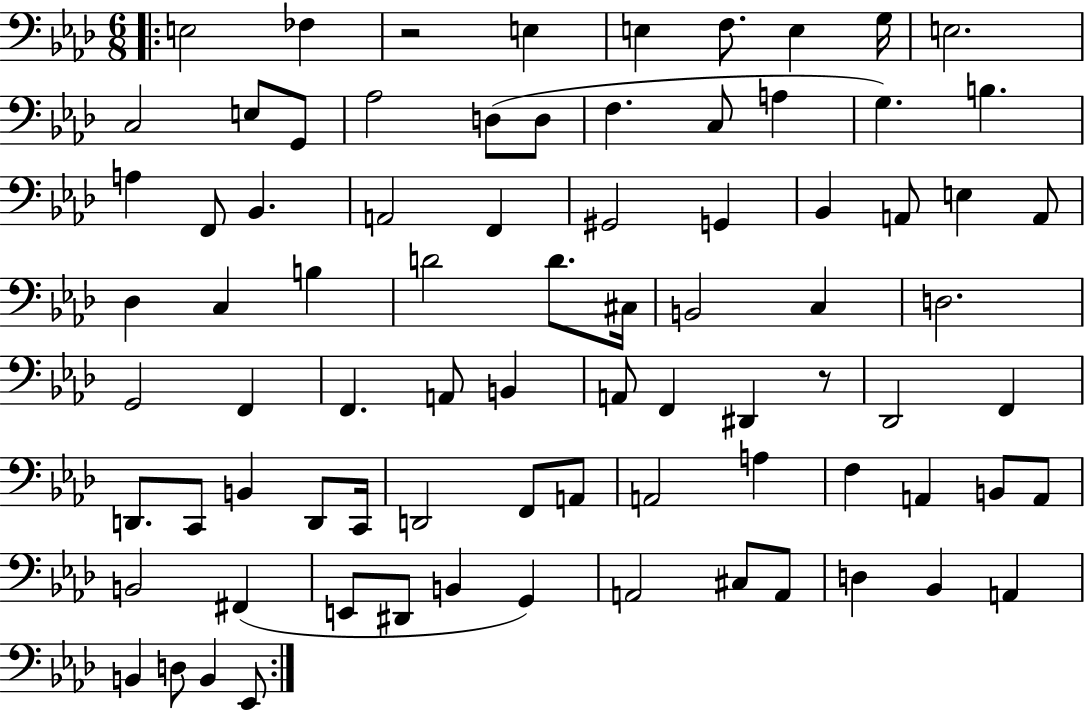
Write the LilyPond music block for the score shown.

{
  \clef bass
  \numericTimeSignature
  \time 6/8
  \key aes \major
  \repeat volta 2 { \bar ".|:" e2 fes4 | r2 e4 | e4 f8. e4 g16 | e2. | \break c2 e8 g,8 | aes2 d8( d8 | f4. c8 a4 | g4.) b4. | \break a4 f,8 bes,4. | a,2 f,4 | gis,2 g,4 | bes,4 a,8 e4 a,8 | \break des4 c4 b4 | d'2 d'8. cis16 | b,2 c4 | d2. | \break g,2 f,4 | f,4. a,8 b,4 | a,8 f,4 dis,4 r8 | des,2 f,4 | \break d,8. c,8 b,4 d,8 c,16 | d,2 f,8 a,8 | a,2 a4 | f4 a,4 b,8 a,8 | \break b,2 fis,4( | e,8 dis,8 b,4 g,4) | a,2 cis8 a,8 | d4 bes,4 a,4 | \break b,4 d8 b,4 ees,8 | }
}